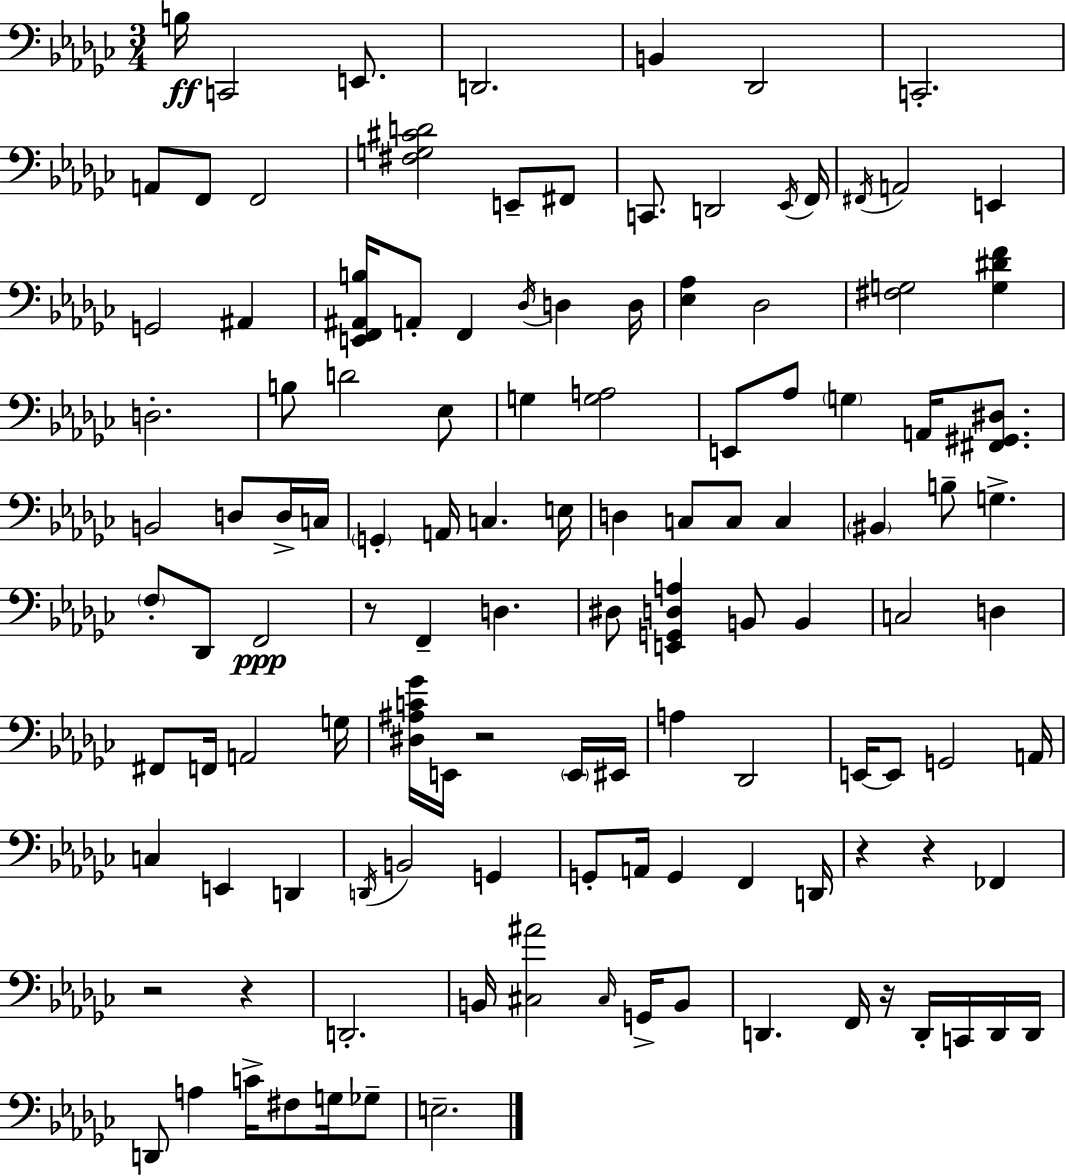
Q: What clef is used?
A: bass